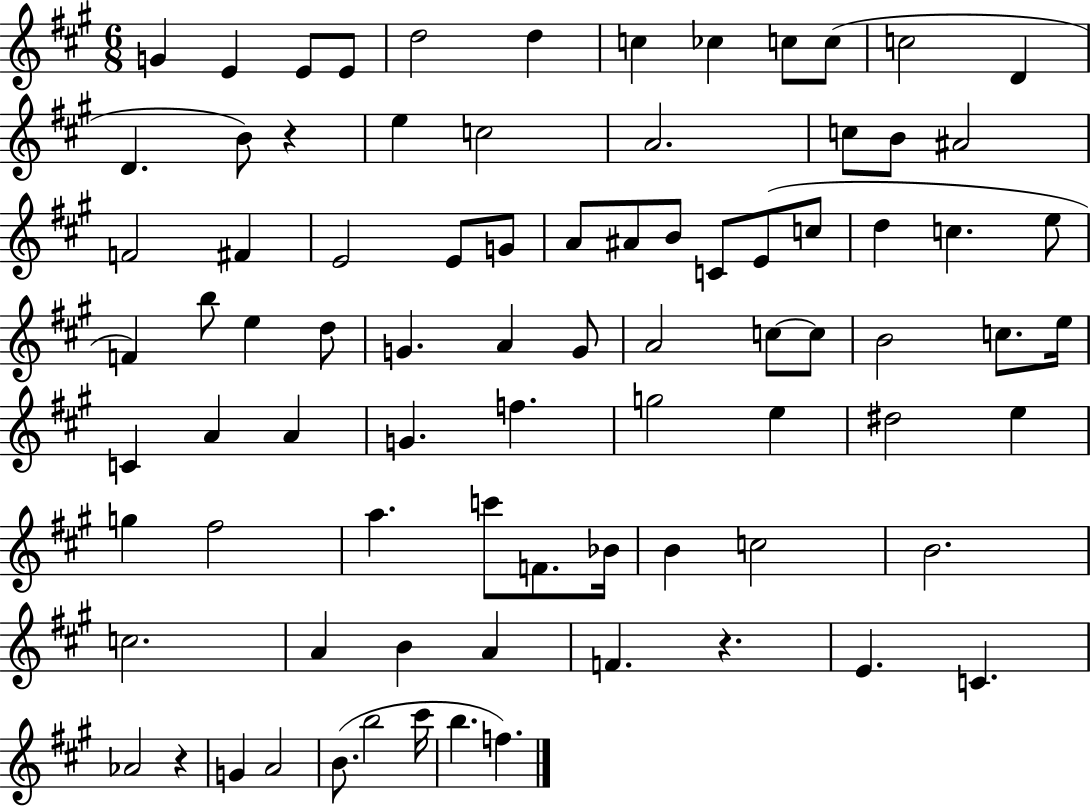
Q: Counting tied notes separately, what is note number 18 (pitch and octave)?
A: C5